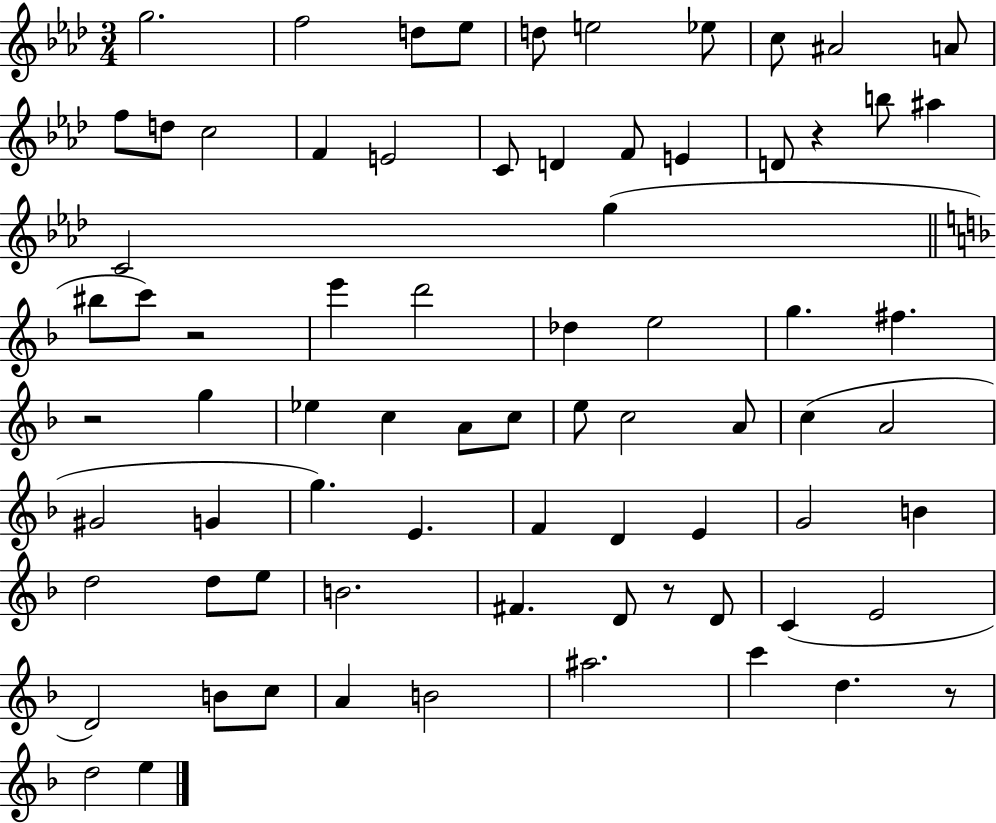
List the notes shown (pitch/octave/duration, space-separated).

G5/h. F5/h D5/e Eb5/e D5/e E5/h Eb5/e C5/e A#4/h A4/e F5/e D5/e C5/h F4/q E4/h C4/e D4/q F4/e E4/q D4/e R/q B5/e A#5/q C4/h G5/q B#5/e C6/e R/h E6/q D6/h Db5/q E5/h G5/q. F#5/q. R/h G5/q Eb5/q C5/q A4/e C5/e E5/e C5/h A4/e C5/q A4/h G#4/h G4/q G5/q. E4/q. F4/q D4/q E4/q G4/h B4/q D5/h D5/e E5/e B4/h. F#4/q. D4/e R/e D4/e C4/q E4/h D4/h B4/e C5/e A4/q B4/h A#5/h. C6/q D5/q. R/e D5/h E5/q